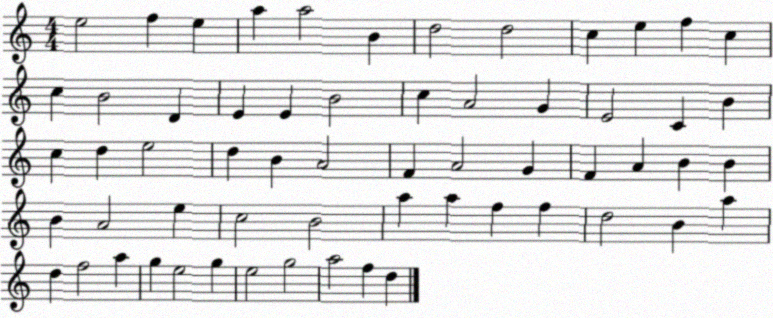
X:1
T:
M:4/4
L:1/8
K:C
e4 f2 e2 | a2 a4 B2 | d4 d4 | c2 e2 f2 c2 |
c2 B4 D2 | E2 E2 B4 | c2 A4 G2 | E4 C2 B2 |
c2 d2 e4 | d2 B2 A4 | F2 A4 G2 | F2 A2 B2 B2 |
B2 A4 e2 | c4 B4 | a2 a2 f2 f2 | d4 B2 a2 |
d2 f4 a2 | g2 e4 g2 | e4 g4 | a4 f2 d2 |]